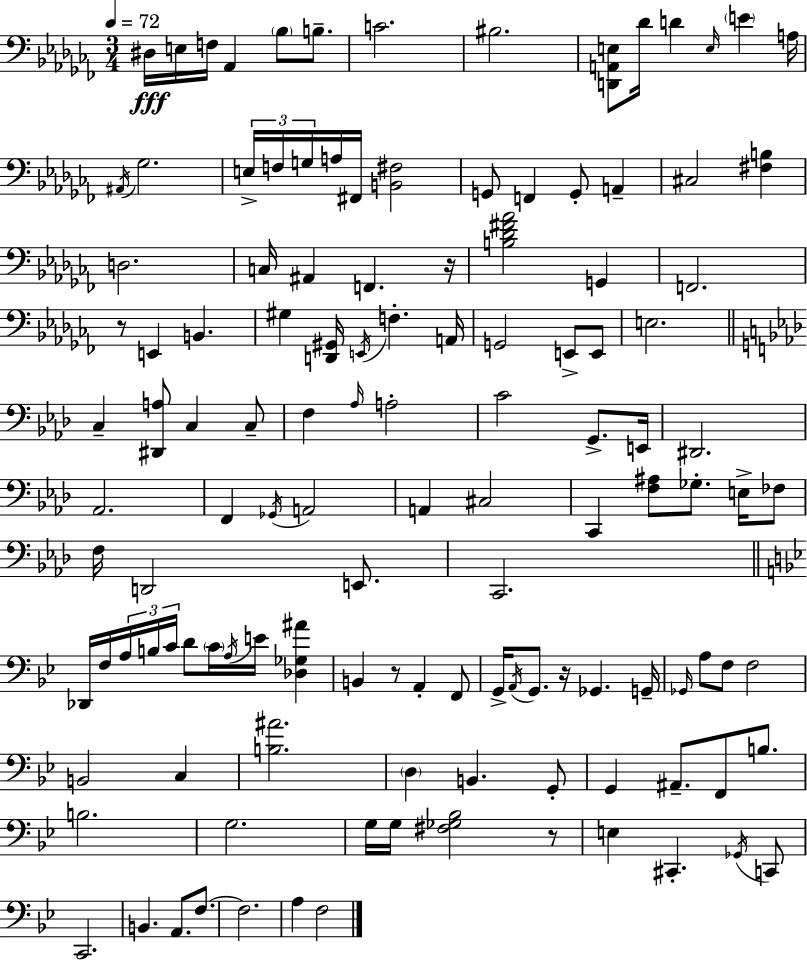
{
  \clef bass
  \numericTimeSignature
  \time 3/4
  \key aes \minor
  \tempo 4 = 72
  dis16\fff e16 f16 aes,4 \parenthesize bes8 b8.-- | c'2. | bis2. | <d, a, e>8 des'16 d'4 \grace { e16 } \parenthesize e'4 a16 | \break \acciaccatura { ais,16 } ges2. | \tuplet 3/2 { e16-> f16 g16 } a16 fis,16 <b, fis>2 | g,8 f,4 g,8-. a,4-- | cis2 <fis b>4 | \break d2. | c16 ais,4 f,4. r16 | <b des' fis' aes'>2 g,4 | f,2. | \break r8 e,4 b,4. | gis4 <d, gis,>16 \acciaccatura { e,16 } f4.-. a,16 | g,2 e,8-> e,8 | e2. | \break \bar "||" \break \key aes \major c4-- <dis, a>8 c4 c8-- | f4 \grace { aes16 } a2-. | c'2 g,8.-> e,16 | dis,2. | \break aes,2. | f,4 \acciaccatura { ges,16 } a,2 | a,4 cis2 | c,4 <f ais>8 ges8.-. e16-> fes8 | \break f16 d,2 e,8. | c,2. | \bar "||" \break \key bes \major des,16 f16 \tuplet 3/2 { a16 b16 c'16 } d'8 \parenthesize c'16 \acciaccatura { a16 } e'16 <des ges ais'>4 | b,4 r8 a,4-. f,8 | g,16-> \acciaccatura { a,16 } g,8. r16 ges,4. g,16-- | \grace { ges,16 } a8 f8 f2 | \break b,2 c4 | <b ais'>2. | \parenthesize d4 b,4. g,8-. | g,4 ais,8.-- f,8 b8. | \break b2. | g2. | g16 g16 <fis ges bes>2 r8 | e4 cis,4.-. \acciaccatura { ges,16 } c,8 | \break c,2. | b,4. a,8. f8.~ | f2. | a4 f2 | \break \bar "|."
}